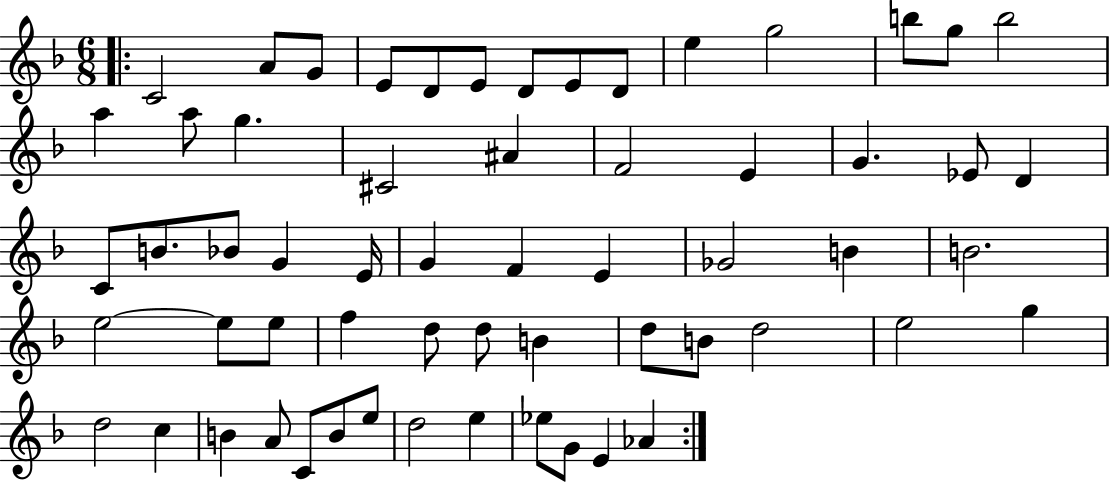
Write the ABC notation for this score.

X:1
T:
M:6/8
L:1/8
K:F
|: C4 A G | E D E D E D | e2 g4 | =b g =b4 |
a2 a g3 | ^C4 ^A2 | F4 E2 | G3 _E D2 |
C =B3/2 _B G2 E/2 | G2 F2 E2 | _G4 =B2 | =B6 |
e4- e e | f2 d d =B2 | d =B d4 | e4 g2 |
d4 c2 | =B2 A C =B e | d4 e2 | _e G =E2 _A2 :|